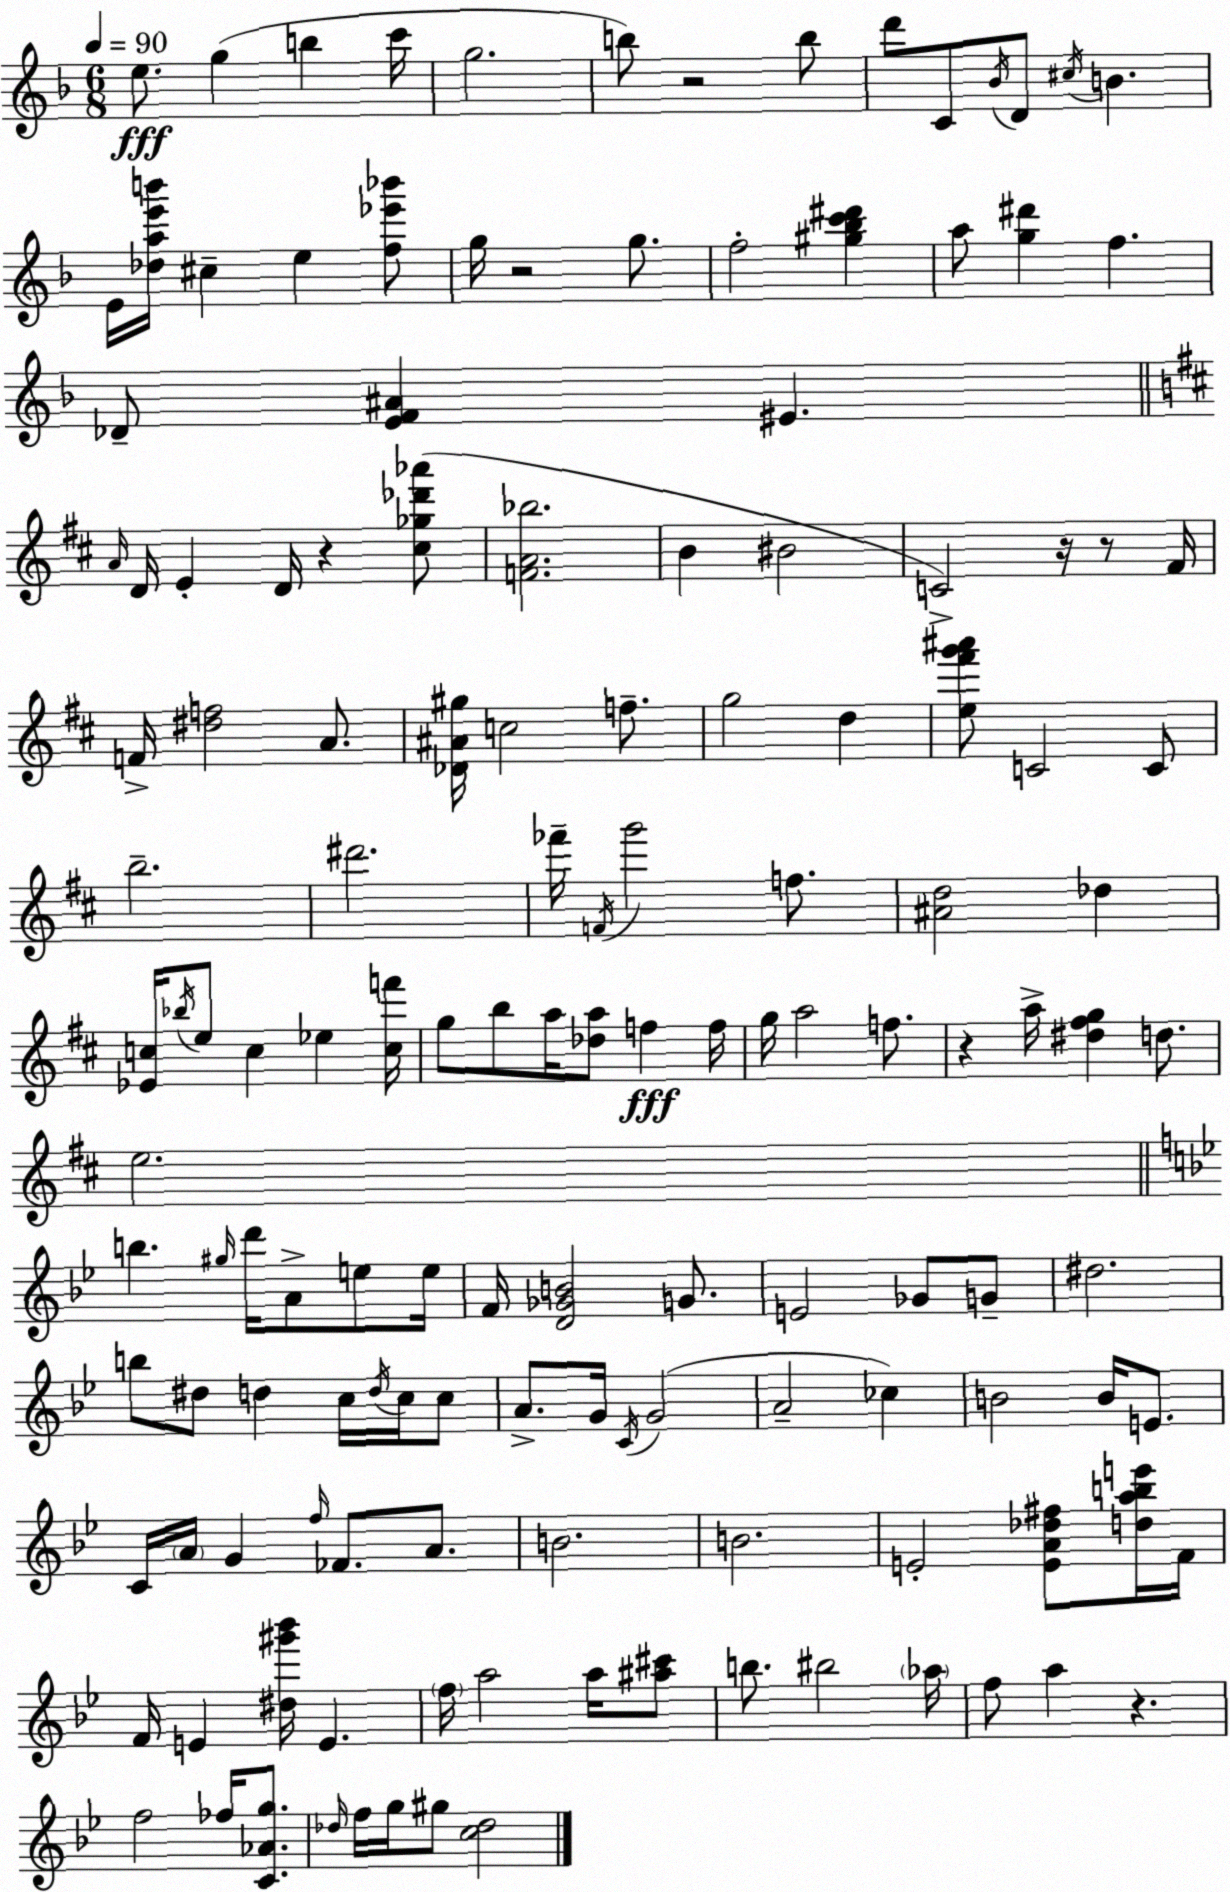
X:1
T:
M:6/8
L:1/8
Q:1/4=90
K:Dm
!fff!e3/2 (g2 =b2 c'/2 | g6 | =b) z4 =b | d' C {/B/2} D {/^c/2} =B3 |
E/2 [_dae'=b']/2 !tenuto!^c2 e2 [f_e'_b'] | g/2 z4 g3/2 | .f4 [^gbc'^d']2 | a [g^d']2 f3 |
!tenuto!_D [EF^A]2 ^E3 ||
K:D
{A/2} D/2 .E2 D/2 z2 ([c_g_d'_a'] | [=FA_b]6 | B2 ^B4 | !accent!=C4) z/2 z F/2 |
!accent!=F/2 [^d=f]4 A3/2 | [_D^A^g]/2 =c4 !tenuto!=f3/2 | g4 d2 | [ef'g'^a'] =C4 =C |
!tenuto!b6 | ^d'6 | !tenuto!_f'/2 {/=F/2} g'4 =f3/2 | [^Ad]4 _d2 |
[_E=c]/2 {/_b/2} =e =c2 _e2 [=c=f']/2 | g b a/2 [_da] !fff!=f2 =f/2 | g/2 a4 =f3/2 | z2 !accent!a/2 [^dfg]2 =d3/2 |
e6 ||
K:Bb
=b3 {^g/2} d'/2 !accent!A =e =e/2 | F/2 [D_G=B]4 =G3/2 | =E4 _G !tenuto!=G | ^d6 |
=b ^d =d2 c/2 {/=d/2} c/2 c | !accent!A3/2 G/2 {/C/2} (G4 | !tenuto!A4 _c2) | =B4 =B/2 =E3/2 |
C/2 A/2 G2 {f/2} _F3/2 A3/2 | =B6 | =B6 | .=E4 [=EA_d^f] [=da=b=e']/2 =F/2 |
F/2 =E2 [^d^g'b']/2 =E3 | f/2 a4 a/2 [^a^c'] | =b3/2 ^b4 _a/2 | f a2 z3 |
f4 _f/2 [C_Ag]3/2 | {_d/2} f/2 g/2 ^g [c_d]4 |]